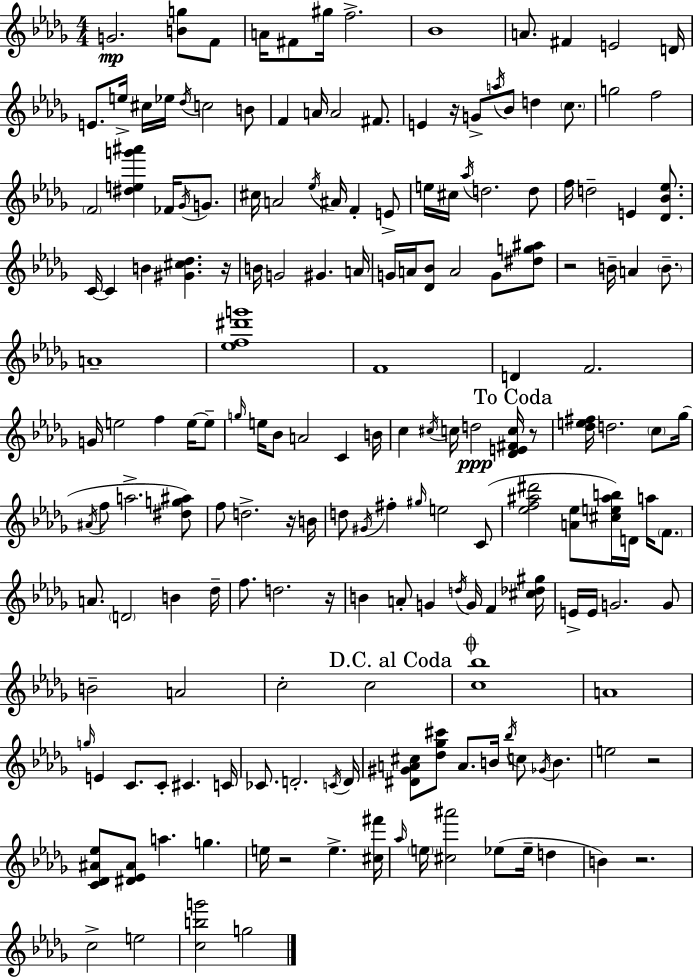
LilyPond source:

{
  \clef treble
  \numericTimeSignature
  \time 4/4
  \key bes \minor
  g'2.\mp <b' g''>8 f'8 | a'16 fis'8 gis''16 f''2.-> | bes'1 | a'8. fis'4 e'2 d'16 | \break e'8. e''16-> cis''16 ees''16 \acciaccatura { des''16 } c''2 b'8 | f'4 a'16 a'2 fis'8. | e'4 r16 g'8-> \acciaccatura { a''16 } bes'8 d''4 \parenthesize c''8. | g''2 f''2 | \break \parenthesize f'2 <dis'' e'' g''' ais'''>4 fes'16 \acciaccatura { ges'16 } g'8. | cis''16 a'2 \acciaccatura { ees''16 } ais'16 f'4-. e'8-> | e''16 cis''16 \acciaccatura { aes''16 } d''2. d''8 | f''16 d''2-- e'4 <des' bes' ees''>8. | \break c'16~ c'4 b'4 <gis' cis'' des''>4. r16 | b'16 g'2 gis'4. a'16 | g'16 a'16 <des' bes'>8 a'2 g'8 <dis'' g'' ais''>8 | r2 b'16-- a'4 \parenthesize b'8.-- | \break a'1-- | <ees'' f'' dis''' g'''>1 | f'1 | d'4 f'2. | \break g'16 e''2 f''4 e''16~ e''8-- | \grace { g''16 } e''16 bes'8 a'2 c'4 b'16 | c''4 \acciaccatura { cis''16 } c''16 d''2\ppp <des' e' fis' c''>16 r8 | \once \override Score.RehearsalMark.break-visibility = #begin-of-line-invisible \once \override Score.RehearsalMark.self-alignment-X = #RIGHT \mark "To Coda" <des'' e'' fis''>16 d''2. \parenthesize c''8 ges''16( | \break \acciaccatura { ais'16 } f''8 a''2.-> <dis'' g'' ais''>8) | f''8 d''2.-> r16 b'16 | d''8 \acciaccatura { gis'16 } fis''4-. \grace { gis''16 } e''2 c'8( | <ees'' f'' ais'' dis'''>2 <a' ees''>8 <cis'' e'' ais'' b''>16) d'16 a''16 \parenthesize f'8. | \break a'8. \parenthesize d'2 b'4 des''16-- | f''8. d''2. r16 | b'4 a'8-. g'4 \acciaccatura { d''16 } g'16 f'4 <cis'' des'' gis''>16 | e'16-> e'16 g'2. g'8 | \break b'2-- a'2 | c''2-. c''2 | \once \override Score.RehearsalMark.break-visibility = #begin-of-line-invisible \once \override Score.RehearsalMark.self-alignment-X = #RIGHT \mark "D.C. al Coda" <>^\markup { \musicglyph "scripts.coda" } <c'' bes''>1 | a'1 | \break \grace { g''16 } e'4 c'8. c'8-. cis'4. c'16 | ces'8. d'2.-. \acciaccatura { c'16 } d'16 | <dis' gis' a' cis''>8 <des'' ges'' cis'''>8 a'8. b'16 \acciaccatura { bes''16 } c''8 \acciaccatura { ges'16 } b'4. | e''2 r2 | \break <c' des' ais' ees''>8 <dis' ees' ais'>8 a''4. g''4. | e''16 r2 e''4.-> <cis'' fis'''>16 | \grace { aes''16 } \parenthesize e''16 <cis'' ais'''>2 ees''8( ees''16-- d''4 | b'4) r2. | \break c''2-> e''2 | <c'' b'' g'''>2 g''2 | \bar "|."
}